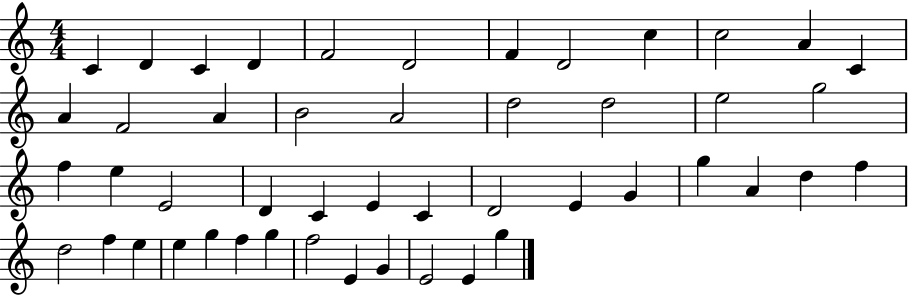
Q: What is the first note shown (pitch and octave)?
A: C4